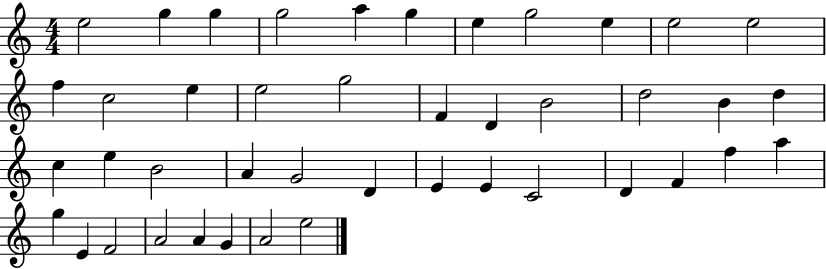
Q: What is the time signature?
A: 4/4